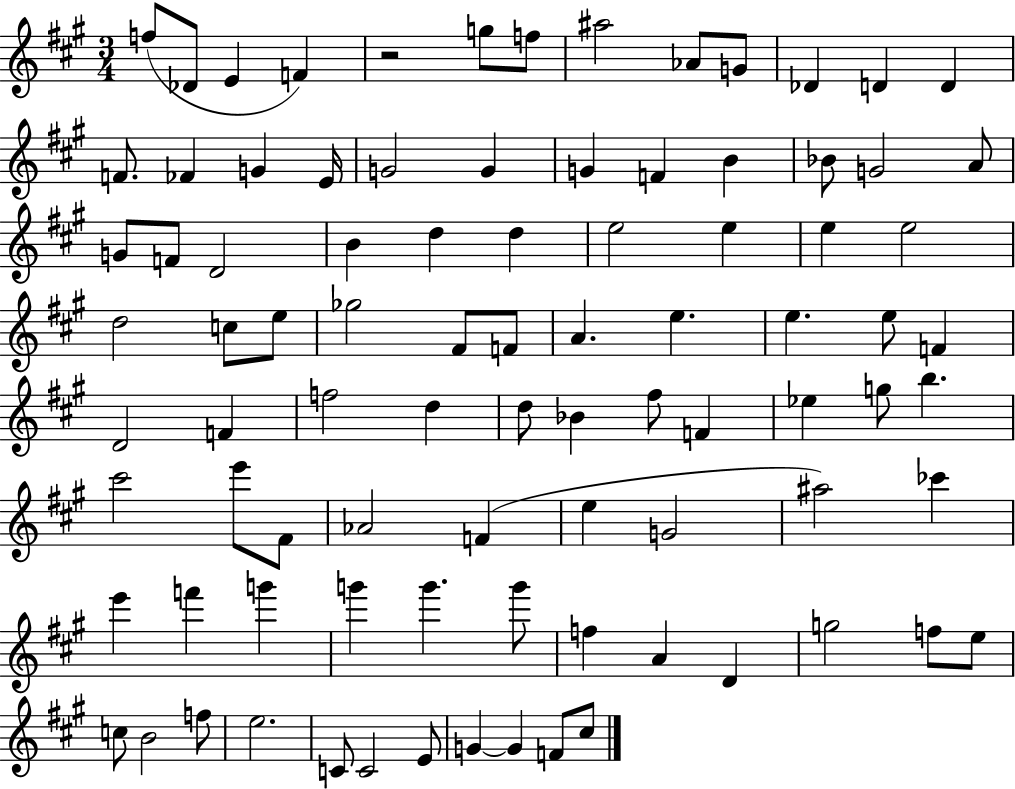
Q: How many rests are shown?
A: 1